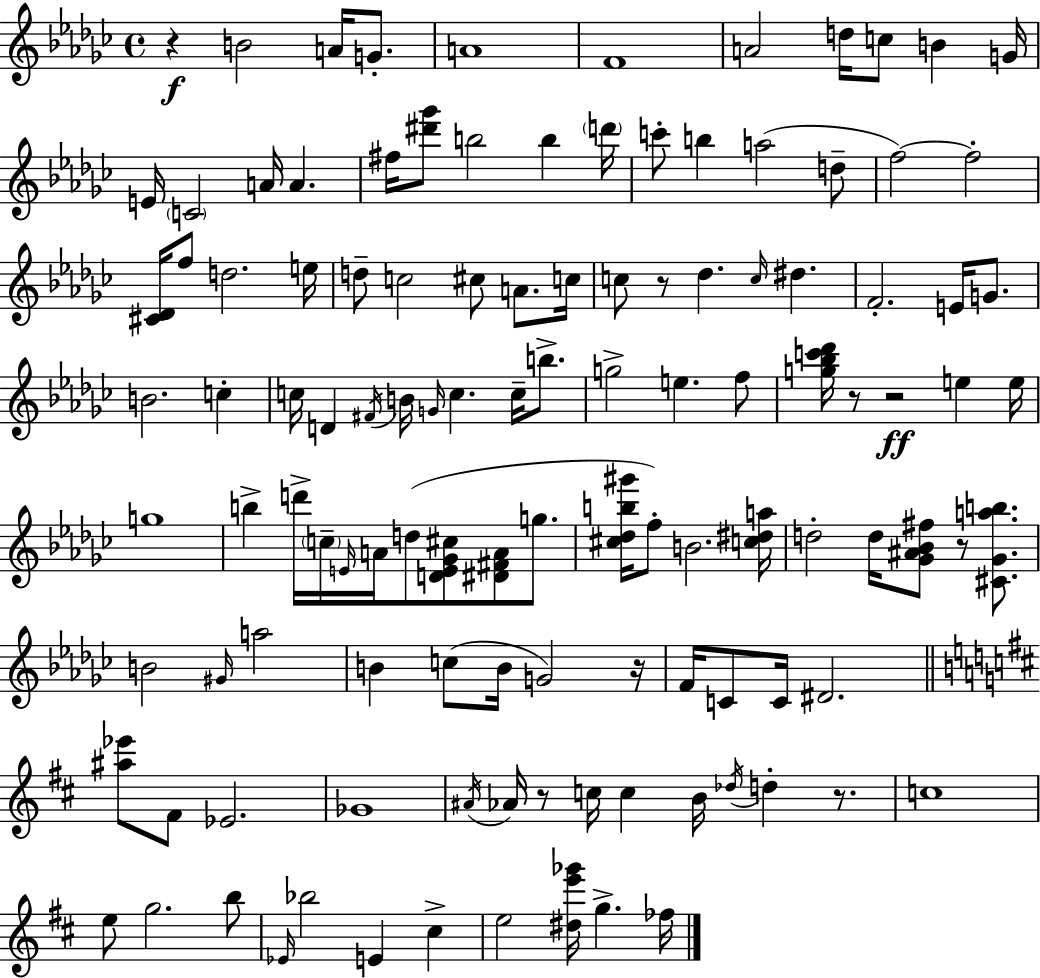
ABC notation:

X:1
T:
M:C
L:1/8
K:Ebm
!f!z2 =B4 =A/2 .=G3/2 | =A8 | F8 | =A4 =d/2 =c =B2 =G/2 |
=E/2 =C4 =A/2 =A3 | ^f/2 [^d'g'] =b4 =b2 =d'/2 | .=c' =b2 (=a4 !tenuto!=d | f4-) .f4 |
[^CD]/2 f =d6 =e/2 | !tenuto!=d =c4 ^c =A3/2 =c/2 | =c z d3 {=c/2} ^d3 | .F6 =E/2 =G3/2 |
=B6 .=c2 | =c/2 =D2 {/^F/2} =B/2 {=G/2} =c3 !tenuto!=c/2 !accent!=b3/2 | !accent!=g4 =e3 f | [=gb=c'd']/2 z !ff!z4 =e2 =e/2 |
=g8 | !accent!=b2 !accent!=d'/2 !tenuto!=c/2 {=E/2} =A/2 (=d [=D=EG^c] [^D^F=A] =g3/2 | [^cd=b^g']/2 .f) =B6 [=c^d=a]/2 | .=d4 =d/2 [G^AB^f] z [^CG=a=b]3/2 |
=B4 {^G/2} =a4 | =B2 (=c =B/2 =G4) z/2 | F/2 =C =C/2 ^D6 ||
K:D
[^a_e'] F _E6 | _G8 | {/^A/2} _A/2 z =c/2 =c2 B/2 {/_d/2} .=d2 z3/2 | =c8 |
e g6 b | {_E/2} _b4 =E2 !accent!c2 | e4 [^de'_g']/2 !accent!=g3 _f/2 |]